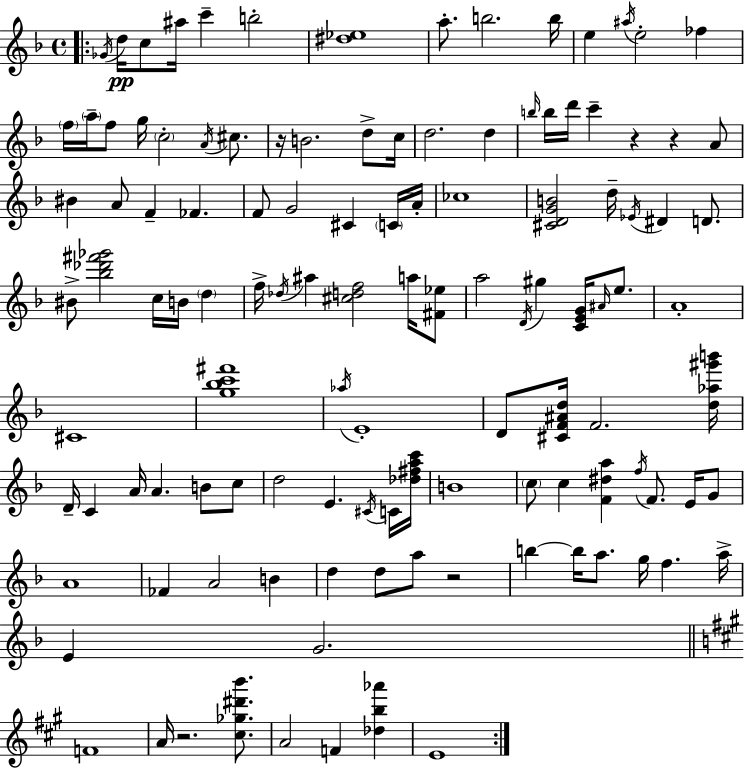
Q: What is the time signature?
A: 4/4